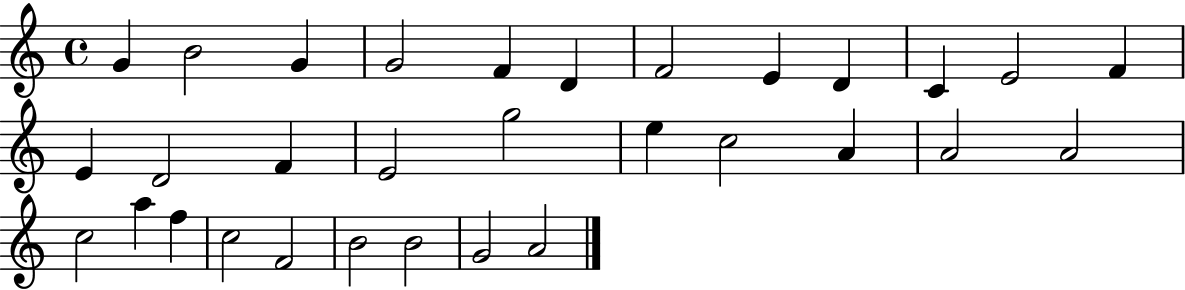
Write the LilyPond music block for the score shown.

{
  \clef treble
  \time 4/4
  \defaultTimeSignature
  \key c \major
  g'4 b'2 g'4 | g'2 f'4 d'4 | f'2 e'4 d'4 | c'4 e'2 f'4 | \break e'4 d'2 f'4 | e'2 g''2 | e''4 c''2 a'4 | a'2 a'2 | \break c''2 a''4 f''4 | c''2 f'2 | b'2 b'2 | g'2 a'2 | \break \bar "|."
}